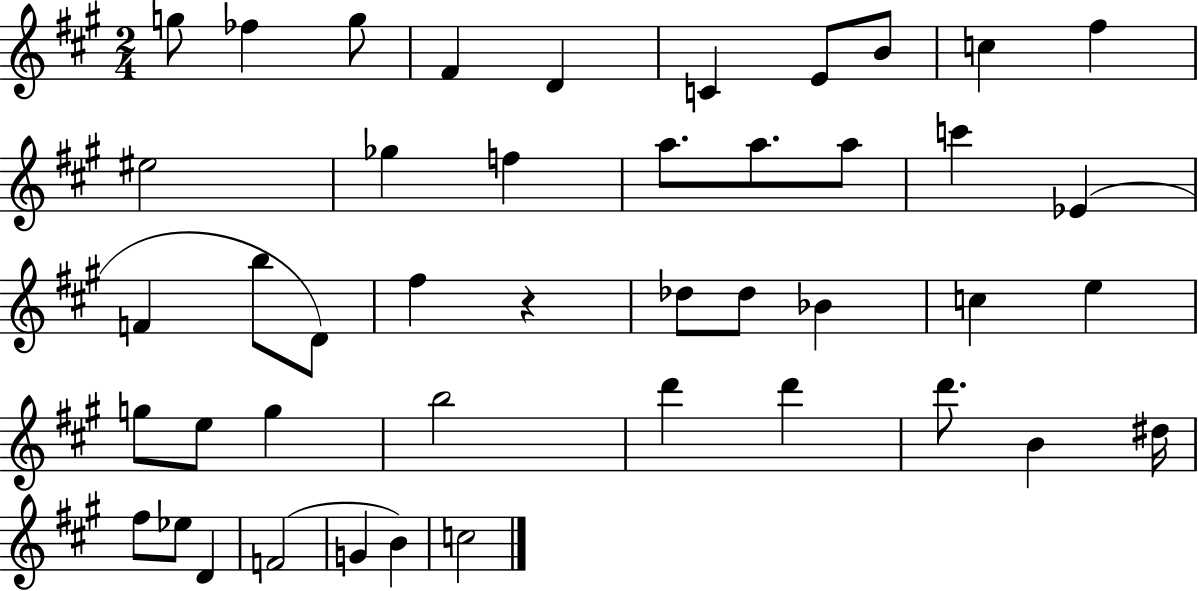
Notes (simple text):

G5/e Fb5/q G5/e F#4/q D4/q C4/q E4/e B4/e C5/q F#5/q E#5/h Gb5/q F5/q A5/e. A5/e. A5/e C6/q Eb4/q F4/q B5/e D4/e F#5/q R/q Db5/e Db5/e Bb4/q C5/q E5/q G5/e E5/e G5/q B5/h D6/q D6/q D6/e. B4/q D#5/s F#5/e Eb5/e D4/q F4/h G4/q B4/q C5/h